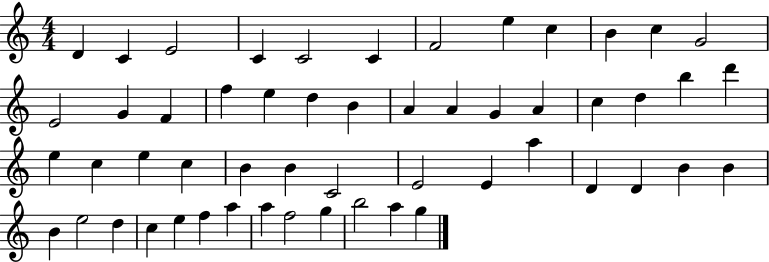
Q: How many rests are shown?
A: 0